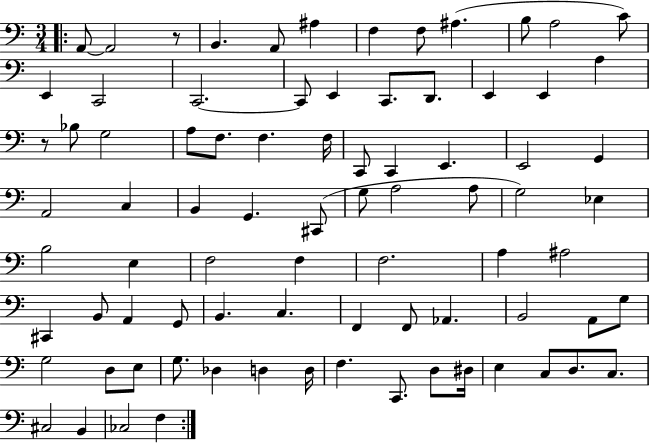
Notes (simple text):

A2/e A2/h R/e B2/q. A2/e A#3/q F3/q F3/e A#3/q. B3/e A3/h C4/e E2/q C2/h C2/h. C2/e E2/q C2/e. D2/e. E2/q E2/q A3/q R/e Bb3/e G3/h A3/e F3/e. F3/q. F3/s C2/e C2/q E2/q. E2/h G2/q A2/h C3/q B2/q G2/q. C#2/e G3/e A3/h A3/e G3/h Eb3/q B3/h E3/q F3/h F3/q F3/h. A3/q A#3/h C#2/q B2/e A2/q G2/e B2/q. C3/q. F2/q F2/e Ab2/q. B2/h A2/e G3/e G3/h D3/e E3/e G3/e. Db3/q D3/q D3/s F3/q. C2/e. D3/e D#3/s E3/q C3/e D3/e. C3/e. C#3/h B2/q Cb3/h F3/q